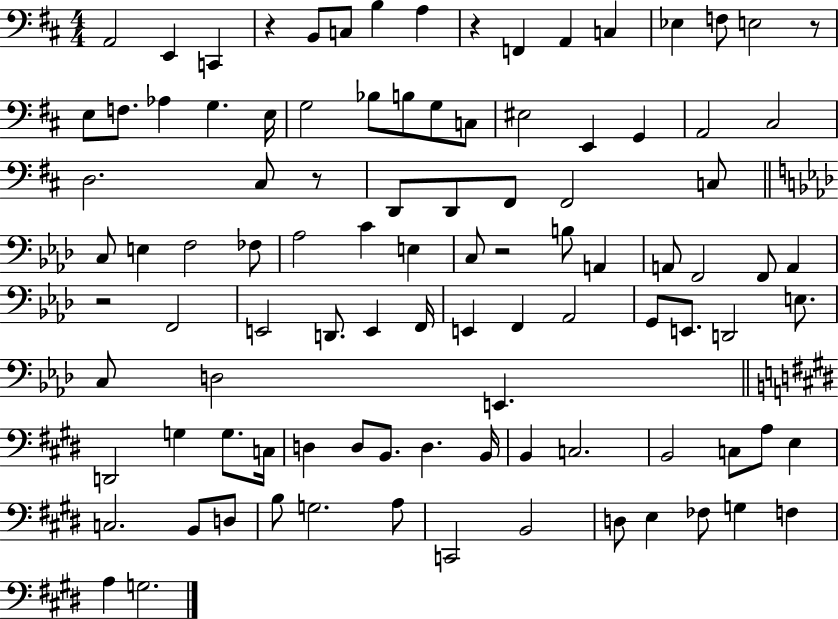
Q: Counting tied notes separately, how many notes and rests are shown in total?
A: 100